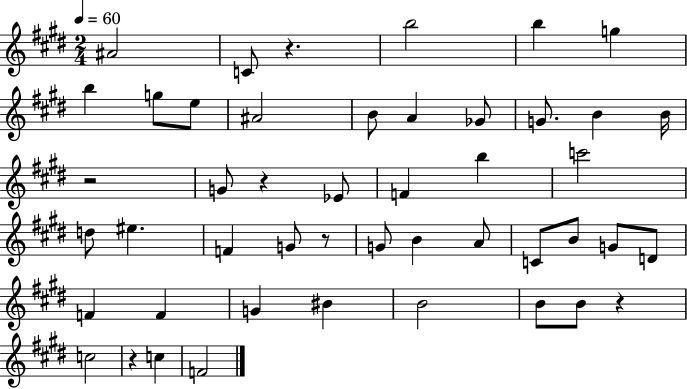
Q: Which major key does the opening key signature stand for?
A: E major